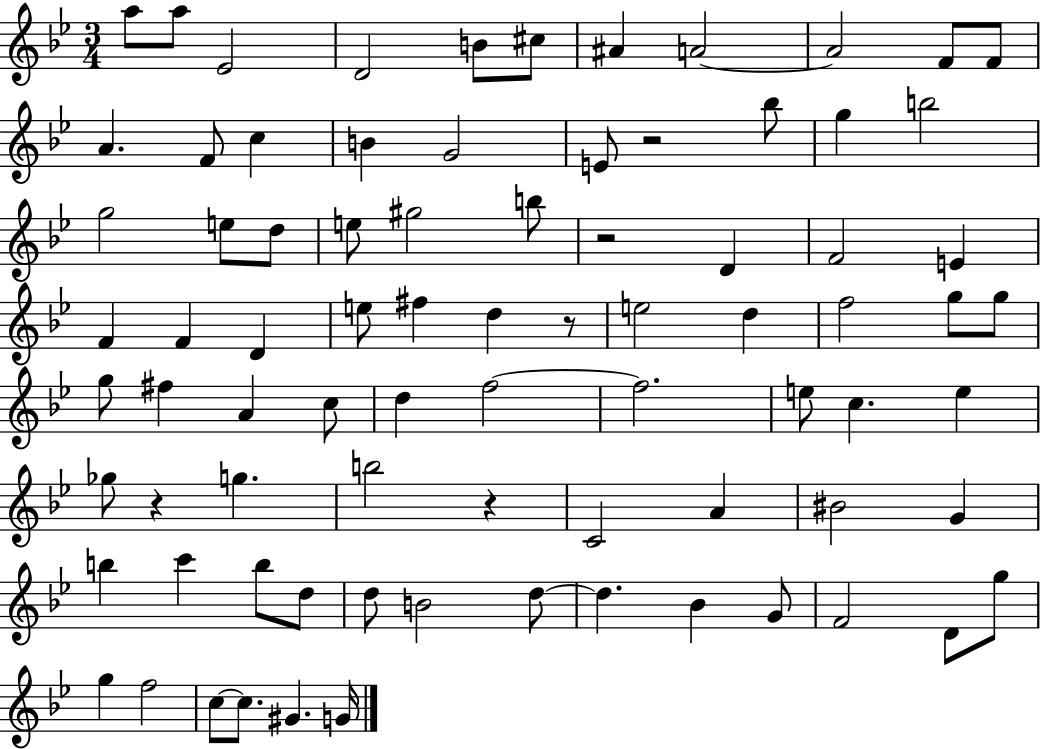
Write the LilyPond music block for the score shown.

{
  \clef treble
  \numericTimeSignature
  \time 3/4
  \key bes \major
  a''8 a''8 ees'2 | d'2 b'8 cis''8 | ais'4 a'2~ | a'2 f'8 f'8 | \break a'4. f'8 c''4 | b'4 g'2 | e'8 r2 bes''8 | g''4 b''2 | \break g''2 e''8 d''8 | e''8 gis''2 b''8 | r2 d'4 | f'2 e'4 | \break f'4 f'4 d'4 | e''8 fis''4 d''4 r8 | e''2 d''4 | f''2 g''8 g''8 | \break g''8 fis''4 a'4 c''8 | d''4 f''2~ | f''2. | e''8 c''4. e''4 | \break ges''8 r4 g''4. | b''2 r4 | c'2 a'4 | bis'2 g'4 | \break b''4 c'''4 b''8 d''8 | d''8 b'2 d''8~ | d''4. bes'4 g'8 | f'2 d'8 g''8 | \break g''4 f''2 | c''8~ c''8. gis'4. g'16 | \bar "|."
}